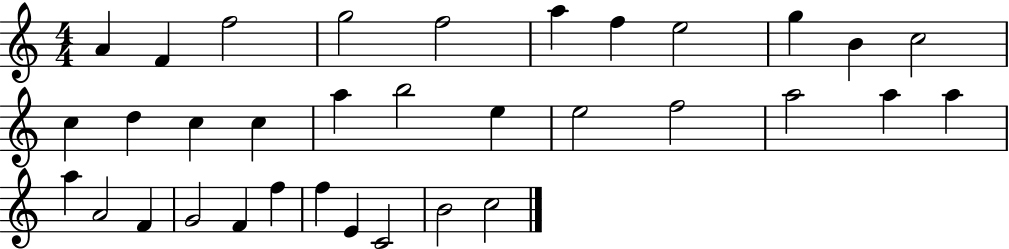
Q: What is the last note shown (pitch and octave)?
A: C5